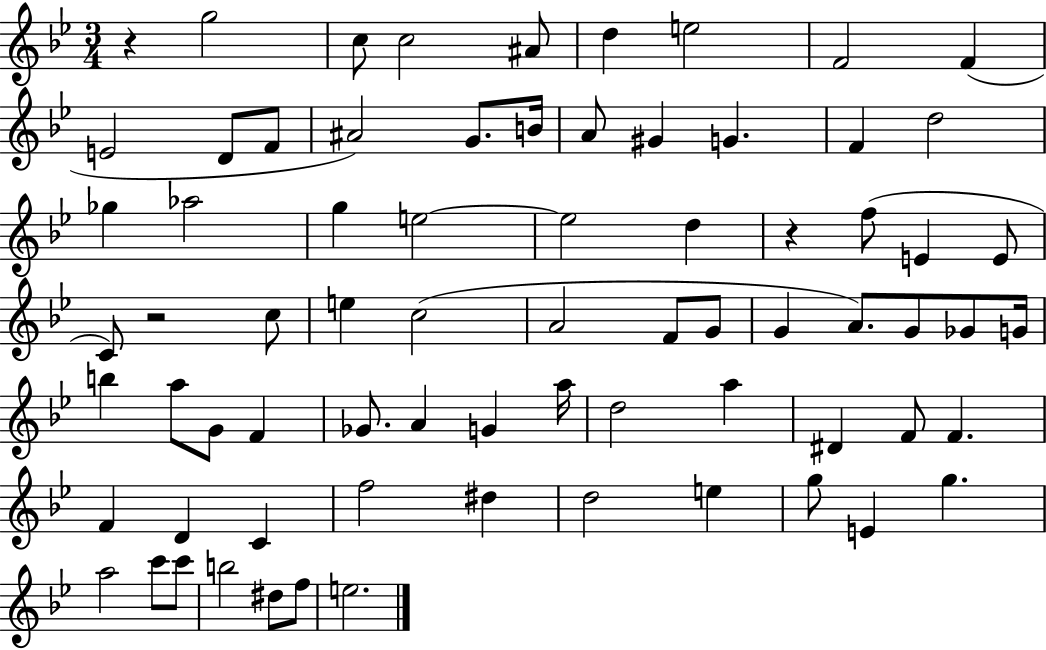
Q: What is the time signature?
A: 3/4